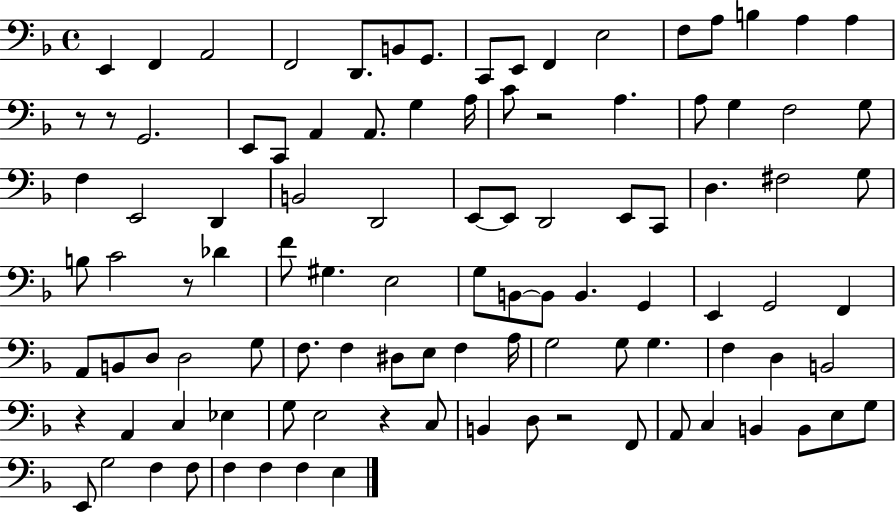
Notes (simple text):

E2/q F2/q A2/h F2/h D2/e. B2/e G2/e. C2/e E2/e F2/q E3/h F3/e A3/e B3/q A3/q A3/q R/e R/e G2/h. E2/e C2/e A2/q A2/e. G3/q A3/s C4/e R/h A3/q. A3/e G3/q F3/h G3/e F3/q E2/h D2/q B2/h D2/h E2/e E2/e D2/h E2/e C2/e D3/q. F#3/h G3/e B3/e C4/h R/e Db4/q F4/e G#3/q. E3/h G3/e B2/e B2/e B2/q. G2/q E2/q G2/h F2/q A2/e B2/e D3/e D3/h G3/e F3/e. F3/q D#3/e E3/e F3/q A3/s G3/h G3/e G3/q. F3/q D3/q B2/h R/q A2/q C3/q Eb3/q G3/e E3/h R/q C3/e B2/q D3/e R/h F2/e A2/e C3/q B2/q B2/e E3/e G3/e E2/e G3/h F3/q F3/e F3/q F3/q F3/q E3/q